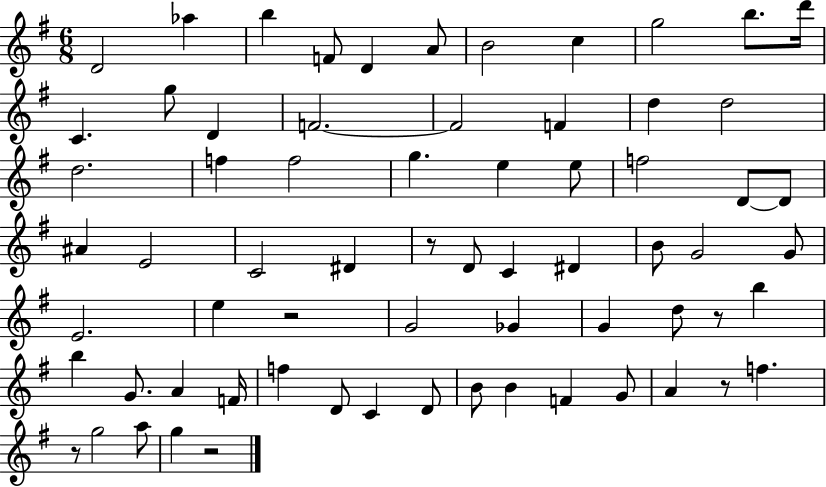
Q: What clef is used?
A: treble